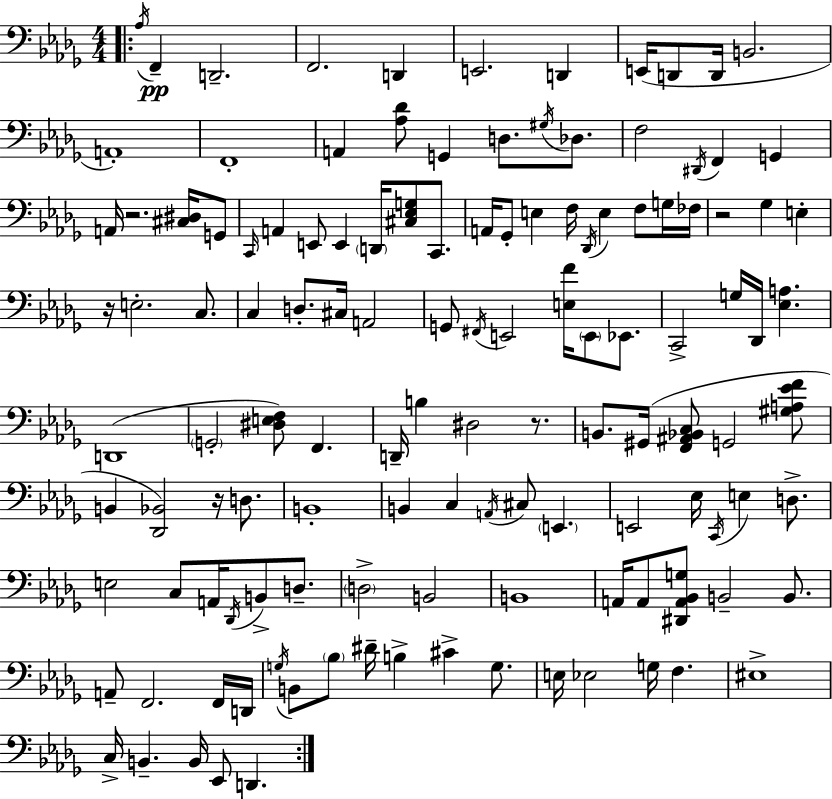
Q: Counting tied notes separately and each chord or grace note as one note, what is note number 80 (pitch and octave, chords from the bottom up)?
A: C#3